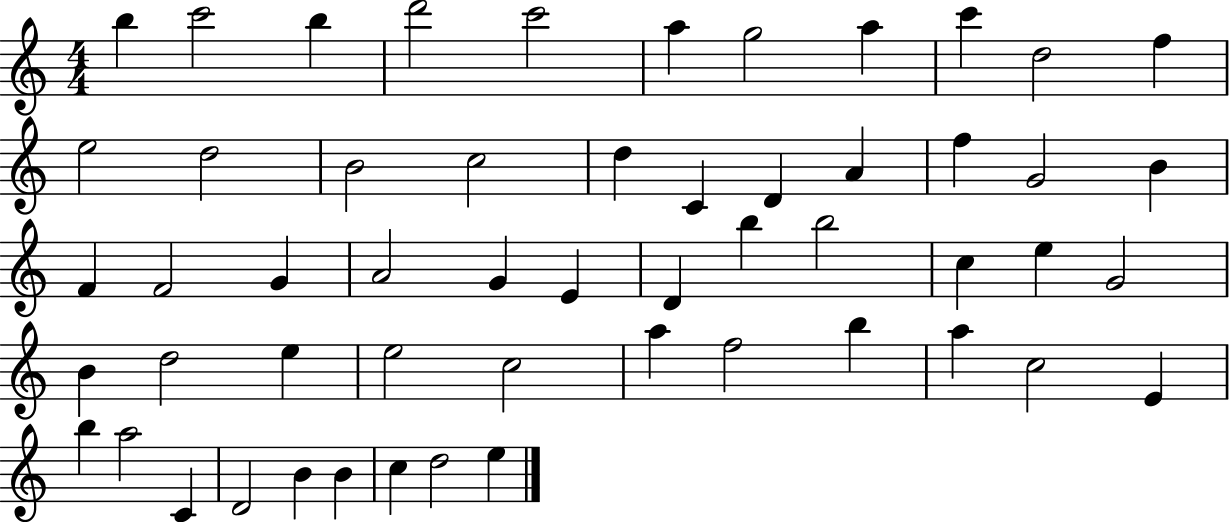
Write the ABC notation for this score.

X:1
T:
M:4/4
L:1/8
K:C
b2 c'4 b2 | d'4 c'4 | a2 g4 a2 | c'2 d4 f2 |
e4 d4 | B4 c4 | d2 C2 D2 A2 | f2 G4 B2 |
F2 F4 G2 | A4 G2 E2 | D2 b2 b4 | c2 e2 G4 |
B2 d4 e2 | e4 c4 | a2 f4 b2 | a2 c4 E2 |
b2 a4 C2 | D4 B2 B2 | c2 d4 e2 |]